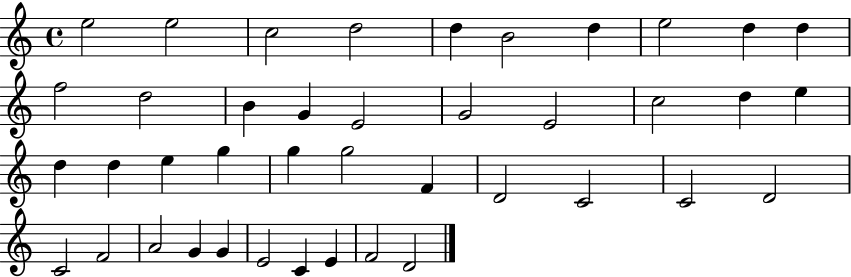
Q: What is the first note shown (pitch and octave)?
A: E5